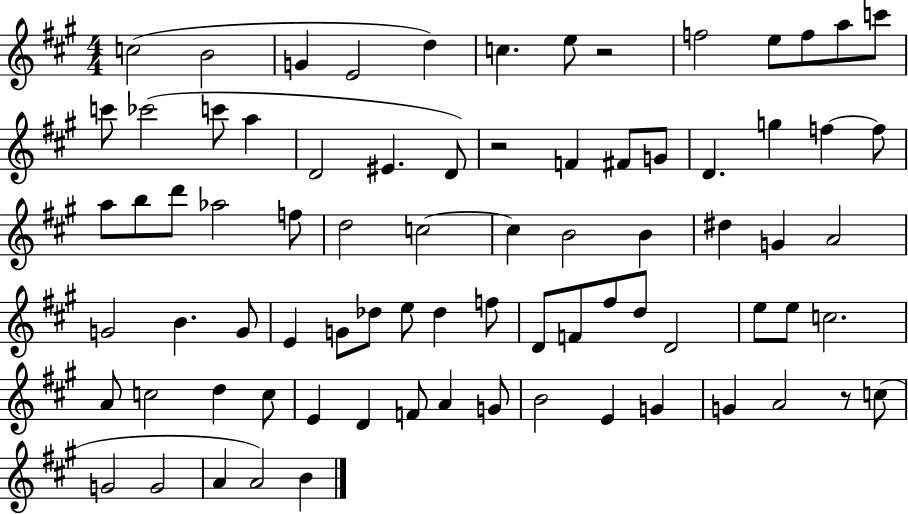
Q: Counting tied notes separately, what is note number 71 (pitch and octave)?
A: C5